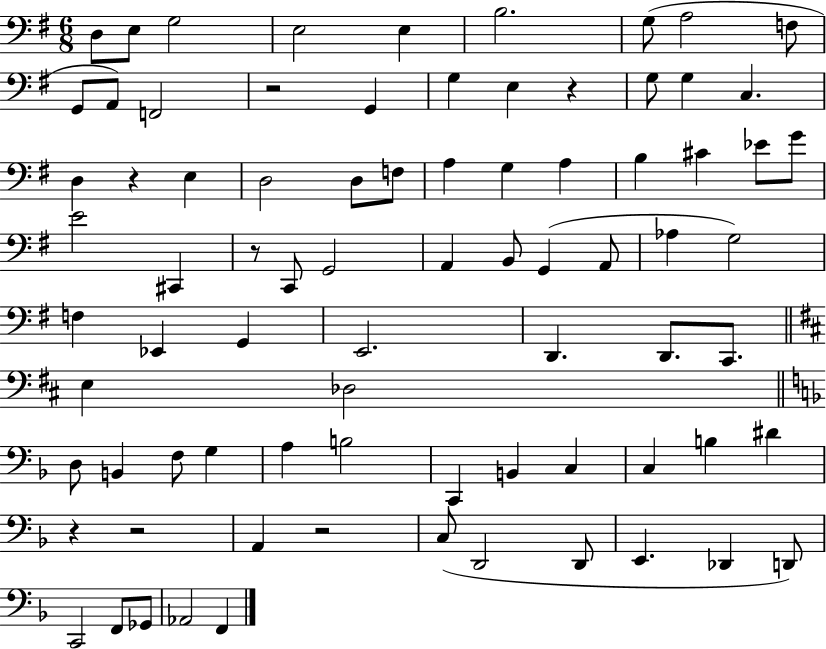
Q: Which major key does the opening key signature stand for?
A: G major